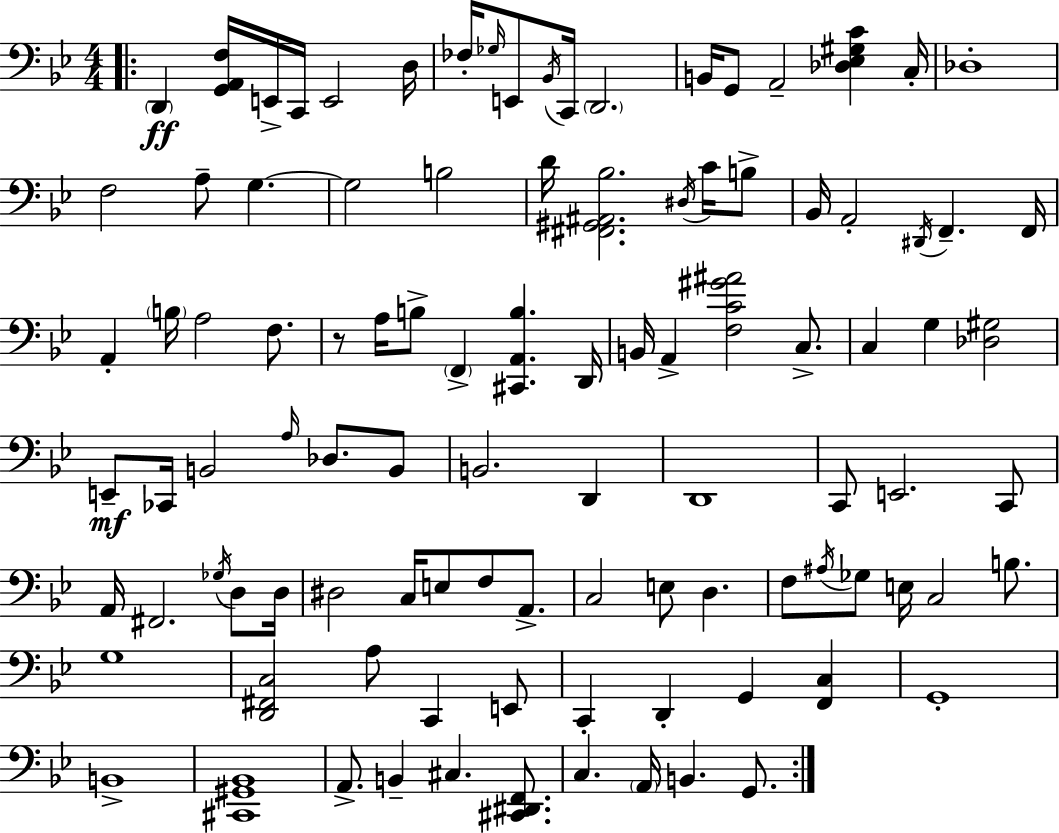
X:1
T:
M:4/4
L:1/8
K:Bb clef=bass
|: !ff!D,,2 [G,,A,,F,]/2 !accent!=E,,/2 C,,/2 =E,,4 D,/2 | ._F,/2 {_G,/2} =E,, {/B,,/2} C,,/2 D,,6 | =B,,/2 G,, !tenuto!A,,4 [_D,E,^G,C]2 .C,/2 | ._D,8 |
F,4 !tenuto!A, G,3- | G,4 =B,4 | D/2 [^F,,^G,,^A,,B,]6 {/^D,/2} C/2 !accent!=B, | B,,/2 .A,,4 {/^D,,/2} !tenuto!F,,3 F,,/2 |
.A,,2 =B,/2 A,4 F,3/2 | z A,/2 !accent!=B, !accent!F,,2 [^C,,A,,=B,]3 D,,/2 | =B,,/2 !accent!A,,2 [F,C^G^A]4 !accent!C,3/2 | C,2 G,2 [_D,^G,]4 |
!mf!!tenuto!=E,, _C,,/2 =B,,4 {A,/2} _D,3/2 =B,, | =B,,6 D,,2 | D,,8 | C,, =E,,6 C,, |
A,,/2 ^F,,6 {/_G,/2} D, D,/2 | ^D,4 C,/2 =E, F, !accent!A,,3/2 | C,4 =E, D,3 | F, {/^A,/2} _G, =E,/2 C,4 =B,3/2 |
G,8 | [D,,^F,,C,]4 A, C,,2 =E,, | .C,,2 .D,,2 G,,2 [F,,C,]2 | .G,,8 |
!accent!=B,,8 | [^C,,^G,,B,,]8 | !accent!A,,3/2 !tenuto!=B,,2 ^C,3 [^C,,^D,,F,,]3/2 | C,3 A,,/2 =B,,3 G,,3/2 :|